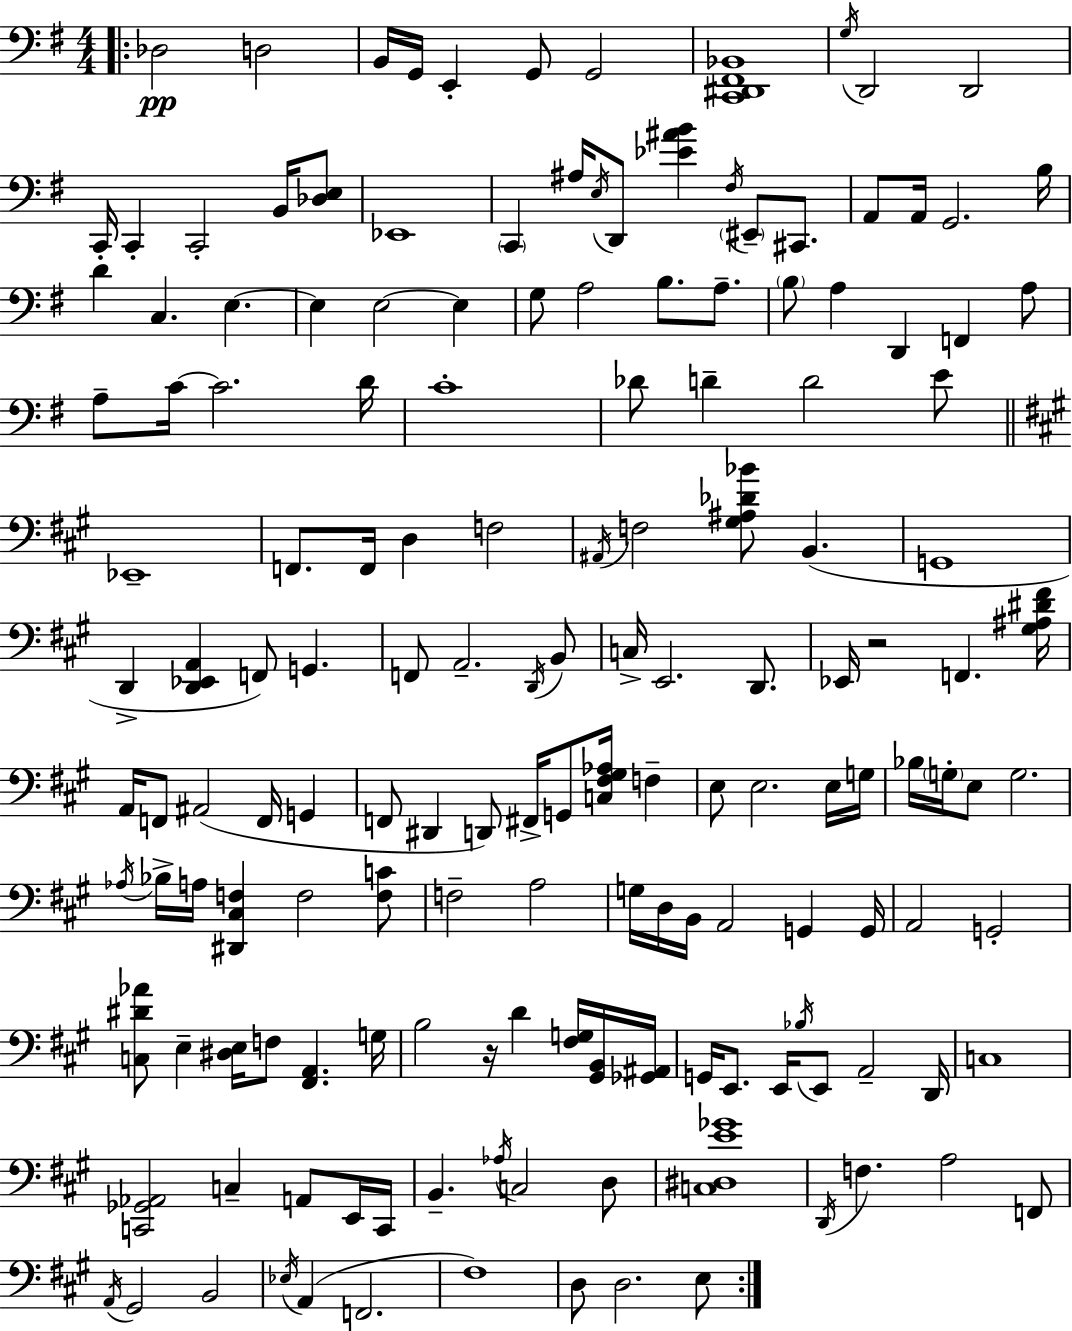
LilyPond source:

{
  \clef bass
  \numericTimeSignature
  \time 4/4
  \key g \major
  \repeat volta 2 { \bar ".|:" des2\pp d2 | b,16 g,16 e,4-. g,8 g,2 | <c, dis, fis, bes,>1 | \acciaccatura { g16 } d,2 d,2 | \break c,16-. c,4-. c,2-. b,16 <des e>8 | ees,1 | \parenthesize c,4 ais16 \acciaccatura { e16 } d,8 <ees' ais' b'>4 \acciaccatura { fis16 } \parenthesize eis,8-- cis,8. | a,8 a,16 g,2. b16 | \break d'4 c4. e4.~ | e4 e2~ e4 | g8 a2 b8. a8.-- | \parenthesize b8 a4 d,4 f,4 a8 | \break a8-- c'16~ c'2. d'16 | c'1-. | des'8 d'4-- d'2 e'8 | \bar "||" \break \key a \major ees,1-- | f,8. f,16 d4 f2 | \acciaccatura { ais,16 } f2 <gis ais des' bes'>8 b,4.( | g,1 | \break d,4-> <d, ees, a,>4 f,8) g,4. | f,8 a,2.-- \acciaccatura { d,16 } b,8 | c16-> e,2. d,8. | ees,16 r2 f,4. <gis ais dis' fis'>16 | \break a,16 f,8 ais,2( f,16 g,4 | f,8 dis,4 d,8) fis,16-> g,8 <c fis gis aes>16 f4-- | e8 e2. e16 g16 | bes16 \parenthesize g16-. e8 g2. | \break \acciaccatura { aes16 } bes16-> a16 <dis, cis f>4 f2 <f c'>8 | f2-- a2 | g16 d16 b,16 a,2 g,4 g,16 | a,2 g,2-. | \break <c dis' aes'>8 e4-- <dis e>16 f8 <fis, a,>4. g16 | b2 r16 d'4 <fis g>16 <gis, b,>16 <ges, ais,>16 | g,16 e,8. e,16 \acciaccatura { bes16 } e,8 a,2-- d,16 | c1 | \break <c, ges, aes,>2 c4-- a,8 e,16 c,16 | b,4.-- \acciaccatura { aes16 } c2 d8 | <c dis e' ges'>1 | \acciaccatura { d,16 } f4. a2 f,8 | \break \acciaccatura { a,16 } gis,2 b,2 | \acciaccatura { ees16 } a,4( f,2. | fis1) | d8 d2. e8 | \break }
}